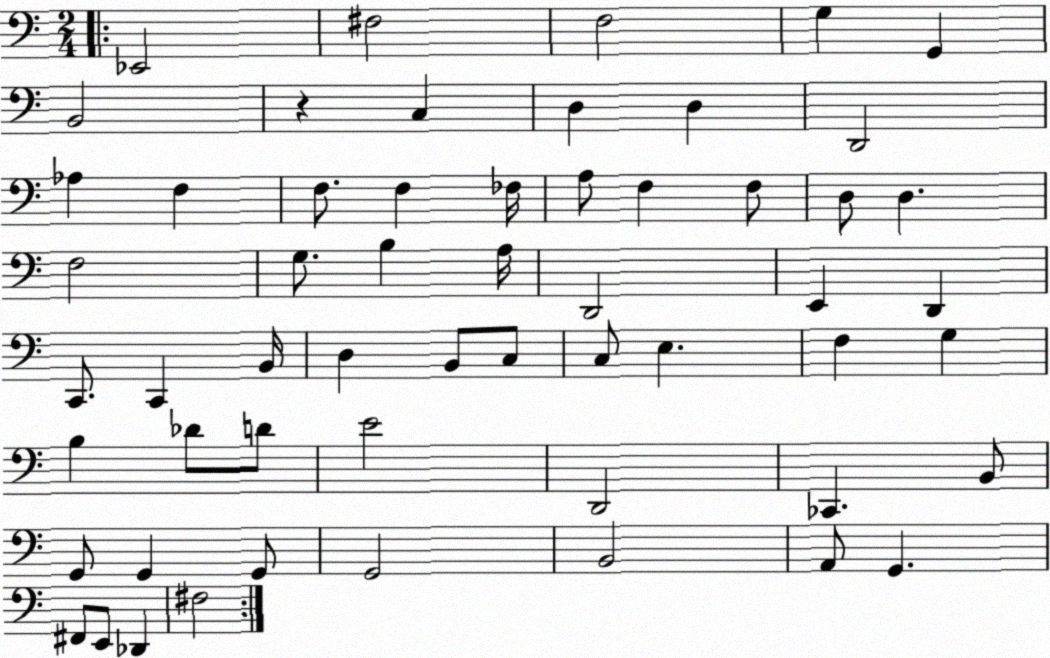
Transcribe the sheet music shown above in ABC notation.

X:1
T:
M:2/4
L:1/8
K:C clef=bass
|: _E,,4 | ^F,4 | F,4 | G,2 G,,2 |
B,,4 | z2 C,2 | D,2 D,2 | D,,4 |
_A,2 F,2 | F,3/2 F,2 _F,/2 | A, F,2 F, | D, D,3 |
F,4 | G,3/2 B,2 A,/2 | D,,4 | E,,2 D,,2 |
C,,3/2 C,,2 B,,/2 | D,2 B,, C, | C, E,3 | F,2 G,2 |
B,2 _D =D | E4 | D,,4 | _C,,3 B,, |
G,, G,,2 G,, | G,,4 | B,,4 | A,, G,,3 |
^F,, E,, _D,,2 | ^F,4 :|